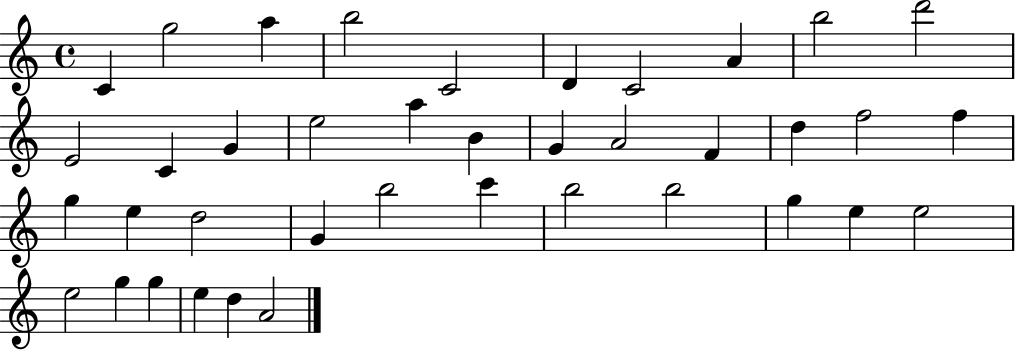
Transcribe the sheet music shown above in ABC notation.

X:1
T:
M:C
L:1/8
K:C
C2 g4 a2 | b4 C4 | D2 C4 A2 | b4 d'4 |
E4 C2 G2 | e4 a2 B2 | G2 A4 F2 | d2 f4 f2 |
g2 e2 d4 | G2 b4 c'2 | b4 b4 | g2 e2 e4 |
e4 g2 g2 | e2 d2 A4 |]